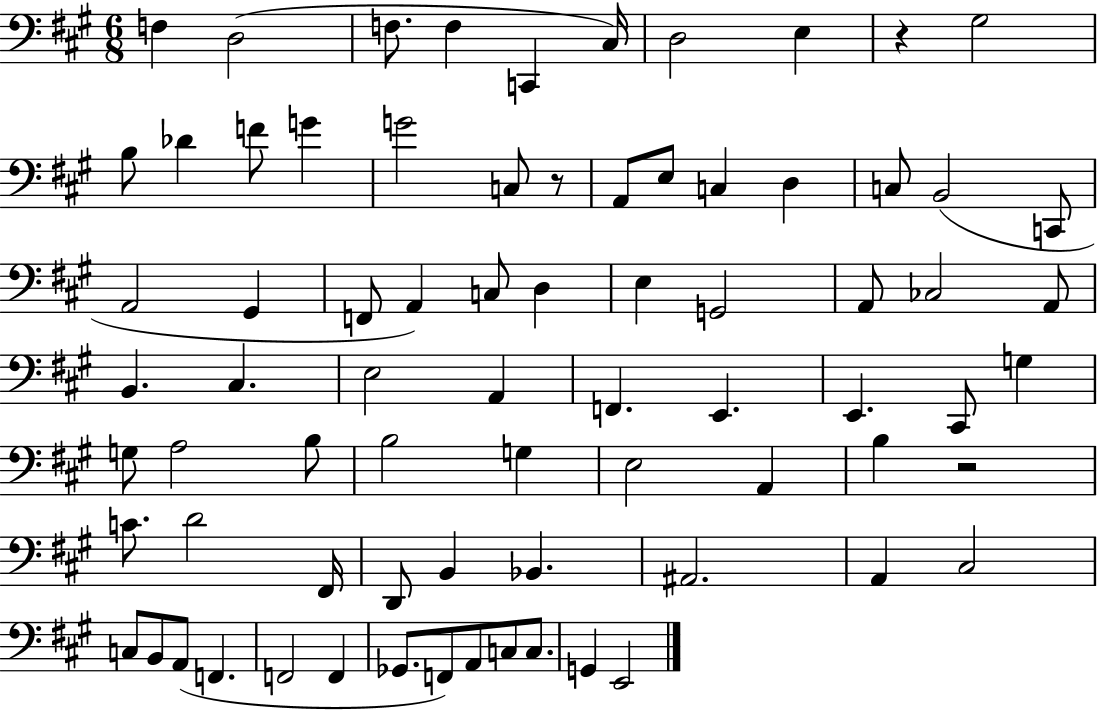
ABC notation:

X:1
T:
M:6/8
L:1/8
K:A clef=bass
=F,2 (D,4 | =F,3/2 =F,2 =C,,2 ^C,/2) | D,4 E,2 | z2 G,4 |
B, _D2 =F =G2 | =G4 =C, z | A,, E, =C,2 D,2 | =C, (B,,4 =C,, |
A,,4 G,,2 | =F,, A,,2) =C, D,2 | E,2 =G,,4 | A,, _C,4 A,, |
B,,3 C,3 | E,4 A,,2 | =F,,3 E,,3 | E,,3 C,, =G,2 |
=G, A,4 B, | B,4 =G,2 | E,4 A,,2 | B,2 z4 |
=C3/2 D4 F,,/2 | D,, B,,2 _B,,3 | ^A,,6 | A,,2 C,4 |
=C, B,, (A,, =F,,3 | =F,,4 =F,,2 | _G,,3/2 =F,,) A,, =C, =C,3/2 | =G,,2 E,,4 |]